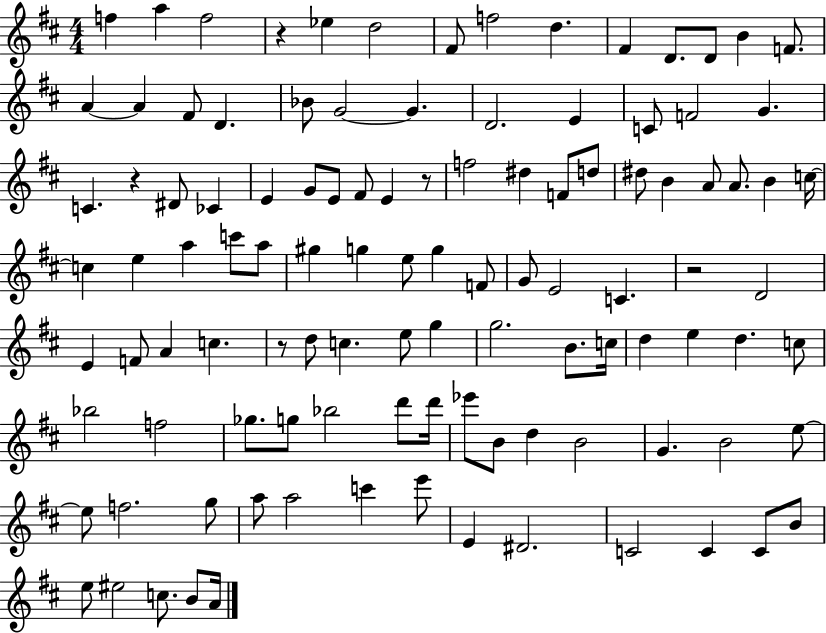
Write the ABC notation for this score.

X:1
T:
M:4/4
L:1/8
K:D
=f2 a2 =f4 | z2 _e2 d4 | F =f4 d3 | F2 D3/2 D B2 =F3/2 |
A2- A2 F D3 | _B G4- G3 | D6 E2 | =C =F4 G3 |
=C3 z2 ^D _C2 | E2 G E F E2 z | =f4 ^d2 =F =d | ^d B2 A A3/2 B2 =c/2- |
=c2 e2 a2 =c' a | ^g2 =g2 e =g2 =F | G E4 =C3 | z4 D4 |
E2 =F A2 =c3 | z d =c3 e g2 | g6 B3/2 =c/2 | d2 e2 d3 =c |
_b4 =f4 | _g3/2 =g _b4 d' d'/2 | _e' B d2 B4 | G3 B4 e- |
e =f6 g | a a4 =c'2 e' | E2 ^D6 | =C4 =C2 =C B |
e ^e4 =c3/2 B A/2 |]